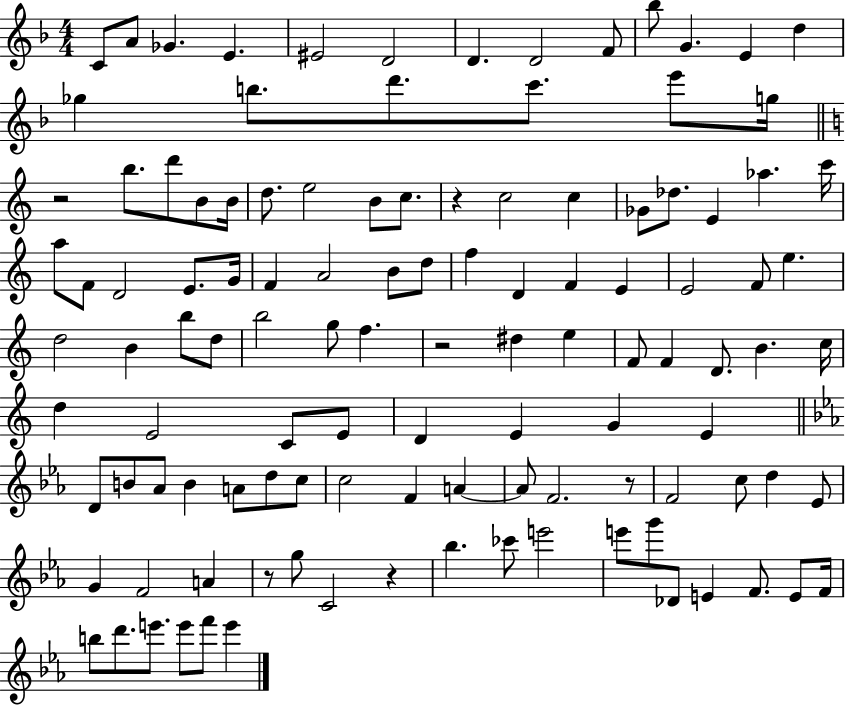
C4/e A4/e Gb4/q. E4/q. E#4/h D4/h D4/q. D4/h F4/e Bb5/e G4/q. E4/q D5/q Gb5/q B5/e. D6/e. C6/e. E6/e G5/s R/h B5/e. D6/e B4/e B4/s D5/e. E5/h B4/e C5/e. R/q C5/h C5/q Gb4/e Db5/e. E4/q Ab5/q. C6/s A5/e F4/e D4/h E4/e. G4/s F4/q A4/h B4/e D5/e F5/q D4/q F4/q E4/q E4/h F4/e E5/q. D5/h B4/q B5/e D5/e B5/h G5/e F5/q. R/h D#5/q E5/q F4/e F4/q D4/e. B4/q. C5/s D5/q E4/h C4/e E4/e D4/q E4/q G4/q E4/q D4/e B4/e Ab4/e B4/q A4/e D5/e C5/e C5/h F4/q A4/q A4/e F4/h. R/e F4/h C5/e D5/q Eb4/e G4/q F4/h A4/q R/e G5/e C4/h R/q Bb5/q. Cb6/e E6/h E6/e G6/e Db4/e E4/q F4/e. E4/e F4/s B5/e D6/e. E6/e. E6/e F6/e E6/q